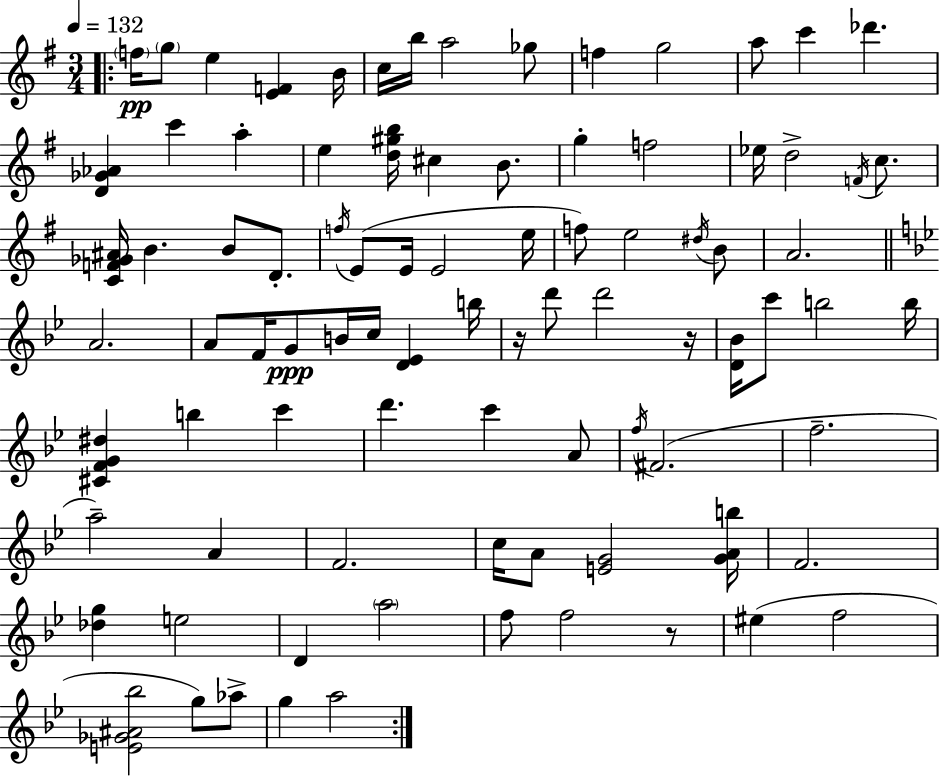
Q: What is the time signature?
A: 3/4